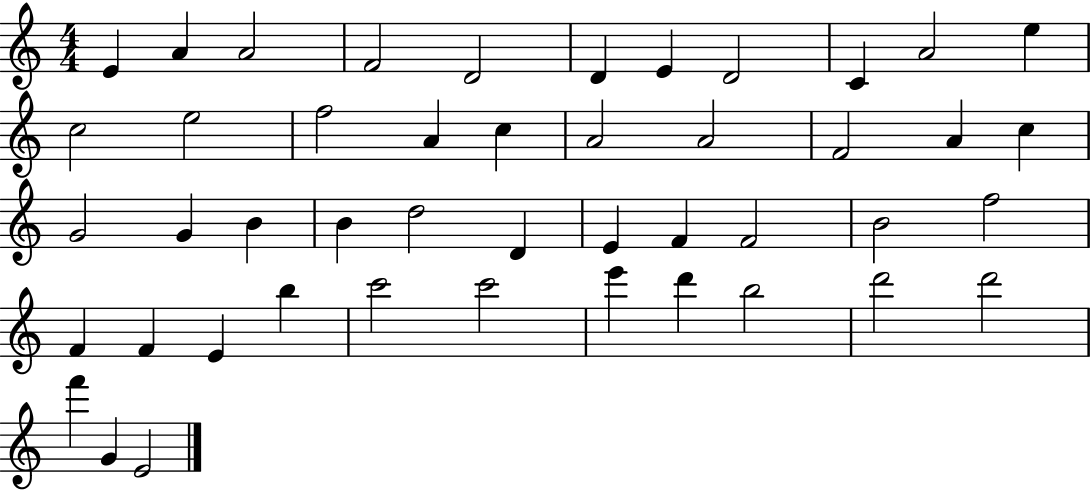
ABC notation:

X:1
T:
M:4/4
L:1/8
K:C
E2 A2 A4 | F4 D4 | D2 E2 D4 | C2 A4 e2 |
c4 e4 | f4 A2 c2 | A4 A4 | F4 A2 c2 |
G4 G2 B2 | B2 d4 D2 | E2 F2 F4 | B4 f4 |
F2 F2 E2 b2 | c'4 c'4 | e'2 d'2 b4 | d'4 d'4 |
f'2 G2 E4 |]